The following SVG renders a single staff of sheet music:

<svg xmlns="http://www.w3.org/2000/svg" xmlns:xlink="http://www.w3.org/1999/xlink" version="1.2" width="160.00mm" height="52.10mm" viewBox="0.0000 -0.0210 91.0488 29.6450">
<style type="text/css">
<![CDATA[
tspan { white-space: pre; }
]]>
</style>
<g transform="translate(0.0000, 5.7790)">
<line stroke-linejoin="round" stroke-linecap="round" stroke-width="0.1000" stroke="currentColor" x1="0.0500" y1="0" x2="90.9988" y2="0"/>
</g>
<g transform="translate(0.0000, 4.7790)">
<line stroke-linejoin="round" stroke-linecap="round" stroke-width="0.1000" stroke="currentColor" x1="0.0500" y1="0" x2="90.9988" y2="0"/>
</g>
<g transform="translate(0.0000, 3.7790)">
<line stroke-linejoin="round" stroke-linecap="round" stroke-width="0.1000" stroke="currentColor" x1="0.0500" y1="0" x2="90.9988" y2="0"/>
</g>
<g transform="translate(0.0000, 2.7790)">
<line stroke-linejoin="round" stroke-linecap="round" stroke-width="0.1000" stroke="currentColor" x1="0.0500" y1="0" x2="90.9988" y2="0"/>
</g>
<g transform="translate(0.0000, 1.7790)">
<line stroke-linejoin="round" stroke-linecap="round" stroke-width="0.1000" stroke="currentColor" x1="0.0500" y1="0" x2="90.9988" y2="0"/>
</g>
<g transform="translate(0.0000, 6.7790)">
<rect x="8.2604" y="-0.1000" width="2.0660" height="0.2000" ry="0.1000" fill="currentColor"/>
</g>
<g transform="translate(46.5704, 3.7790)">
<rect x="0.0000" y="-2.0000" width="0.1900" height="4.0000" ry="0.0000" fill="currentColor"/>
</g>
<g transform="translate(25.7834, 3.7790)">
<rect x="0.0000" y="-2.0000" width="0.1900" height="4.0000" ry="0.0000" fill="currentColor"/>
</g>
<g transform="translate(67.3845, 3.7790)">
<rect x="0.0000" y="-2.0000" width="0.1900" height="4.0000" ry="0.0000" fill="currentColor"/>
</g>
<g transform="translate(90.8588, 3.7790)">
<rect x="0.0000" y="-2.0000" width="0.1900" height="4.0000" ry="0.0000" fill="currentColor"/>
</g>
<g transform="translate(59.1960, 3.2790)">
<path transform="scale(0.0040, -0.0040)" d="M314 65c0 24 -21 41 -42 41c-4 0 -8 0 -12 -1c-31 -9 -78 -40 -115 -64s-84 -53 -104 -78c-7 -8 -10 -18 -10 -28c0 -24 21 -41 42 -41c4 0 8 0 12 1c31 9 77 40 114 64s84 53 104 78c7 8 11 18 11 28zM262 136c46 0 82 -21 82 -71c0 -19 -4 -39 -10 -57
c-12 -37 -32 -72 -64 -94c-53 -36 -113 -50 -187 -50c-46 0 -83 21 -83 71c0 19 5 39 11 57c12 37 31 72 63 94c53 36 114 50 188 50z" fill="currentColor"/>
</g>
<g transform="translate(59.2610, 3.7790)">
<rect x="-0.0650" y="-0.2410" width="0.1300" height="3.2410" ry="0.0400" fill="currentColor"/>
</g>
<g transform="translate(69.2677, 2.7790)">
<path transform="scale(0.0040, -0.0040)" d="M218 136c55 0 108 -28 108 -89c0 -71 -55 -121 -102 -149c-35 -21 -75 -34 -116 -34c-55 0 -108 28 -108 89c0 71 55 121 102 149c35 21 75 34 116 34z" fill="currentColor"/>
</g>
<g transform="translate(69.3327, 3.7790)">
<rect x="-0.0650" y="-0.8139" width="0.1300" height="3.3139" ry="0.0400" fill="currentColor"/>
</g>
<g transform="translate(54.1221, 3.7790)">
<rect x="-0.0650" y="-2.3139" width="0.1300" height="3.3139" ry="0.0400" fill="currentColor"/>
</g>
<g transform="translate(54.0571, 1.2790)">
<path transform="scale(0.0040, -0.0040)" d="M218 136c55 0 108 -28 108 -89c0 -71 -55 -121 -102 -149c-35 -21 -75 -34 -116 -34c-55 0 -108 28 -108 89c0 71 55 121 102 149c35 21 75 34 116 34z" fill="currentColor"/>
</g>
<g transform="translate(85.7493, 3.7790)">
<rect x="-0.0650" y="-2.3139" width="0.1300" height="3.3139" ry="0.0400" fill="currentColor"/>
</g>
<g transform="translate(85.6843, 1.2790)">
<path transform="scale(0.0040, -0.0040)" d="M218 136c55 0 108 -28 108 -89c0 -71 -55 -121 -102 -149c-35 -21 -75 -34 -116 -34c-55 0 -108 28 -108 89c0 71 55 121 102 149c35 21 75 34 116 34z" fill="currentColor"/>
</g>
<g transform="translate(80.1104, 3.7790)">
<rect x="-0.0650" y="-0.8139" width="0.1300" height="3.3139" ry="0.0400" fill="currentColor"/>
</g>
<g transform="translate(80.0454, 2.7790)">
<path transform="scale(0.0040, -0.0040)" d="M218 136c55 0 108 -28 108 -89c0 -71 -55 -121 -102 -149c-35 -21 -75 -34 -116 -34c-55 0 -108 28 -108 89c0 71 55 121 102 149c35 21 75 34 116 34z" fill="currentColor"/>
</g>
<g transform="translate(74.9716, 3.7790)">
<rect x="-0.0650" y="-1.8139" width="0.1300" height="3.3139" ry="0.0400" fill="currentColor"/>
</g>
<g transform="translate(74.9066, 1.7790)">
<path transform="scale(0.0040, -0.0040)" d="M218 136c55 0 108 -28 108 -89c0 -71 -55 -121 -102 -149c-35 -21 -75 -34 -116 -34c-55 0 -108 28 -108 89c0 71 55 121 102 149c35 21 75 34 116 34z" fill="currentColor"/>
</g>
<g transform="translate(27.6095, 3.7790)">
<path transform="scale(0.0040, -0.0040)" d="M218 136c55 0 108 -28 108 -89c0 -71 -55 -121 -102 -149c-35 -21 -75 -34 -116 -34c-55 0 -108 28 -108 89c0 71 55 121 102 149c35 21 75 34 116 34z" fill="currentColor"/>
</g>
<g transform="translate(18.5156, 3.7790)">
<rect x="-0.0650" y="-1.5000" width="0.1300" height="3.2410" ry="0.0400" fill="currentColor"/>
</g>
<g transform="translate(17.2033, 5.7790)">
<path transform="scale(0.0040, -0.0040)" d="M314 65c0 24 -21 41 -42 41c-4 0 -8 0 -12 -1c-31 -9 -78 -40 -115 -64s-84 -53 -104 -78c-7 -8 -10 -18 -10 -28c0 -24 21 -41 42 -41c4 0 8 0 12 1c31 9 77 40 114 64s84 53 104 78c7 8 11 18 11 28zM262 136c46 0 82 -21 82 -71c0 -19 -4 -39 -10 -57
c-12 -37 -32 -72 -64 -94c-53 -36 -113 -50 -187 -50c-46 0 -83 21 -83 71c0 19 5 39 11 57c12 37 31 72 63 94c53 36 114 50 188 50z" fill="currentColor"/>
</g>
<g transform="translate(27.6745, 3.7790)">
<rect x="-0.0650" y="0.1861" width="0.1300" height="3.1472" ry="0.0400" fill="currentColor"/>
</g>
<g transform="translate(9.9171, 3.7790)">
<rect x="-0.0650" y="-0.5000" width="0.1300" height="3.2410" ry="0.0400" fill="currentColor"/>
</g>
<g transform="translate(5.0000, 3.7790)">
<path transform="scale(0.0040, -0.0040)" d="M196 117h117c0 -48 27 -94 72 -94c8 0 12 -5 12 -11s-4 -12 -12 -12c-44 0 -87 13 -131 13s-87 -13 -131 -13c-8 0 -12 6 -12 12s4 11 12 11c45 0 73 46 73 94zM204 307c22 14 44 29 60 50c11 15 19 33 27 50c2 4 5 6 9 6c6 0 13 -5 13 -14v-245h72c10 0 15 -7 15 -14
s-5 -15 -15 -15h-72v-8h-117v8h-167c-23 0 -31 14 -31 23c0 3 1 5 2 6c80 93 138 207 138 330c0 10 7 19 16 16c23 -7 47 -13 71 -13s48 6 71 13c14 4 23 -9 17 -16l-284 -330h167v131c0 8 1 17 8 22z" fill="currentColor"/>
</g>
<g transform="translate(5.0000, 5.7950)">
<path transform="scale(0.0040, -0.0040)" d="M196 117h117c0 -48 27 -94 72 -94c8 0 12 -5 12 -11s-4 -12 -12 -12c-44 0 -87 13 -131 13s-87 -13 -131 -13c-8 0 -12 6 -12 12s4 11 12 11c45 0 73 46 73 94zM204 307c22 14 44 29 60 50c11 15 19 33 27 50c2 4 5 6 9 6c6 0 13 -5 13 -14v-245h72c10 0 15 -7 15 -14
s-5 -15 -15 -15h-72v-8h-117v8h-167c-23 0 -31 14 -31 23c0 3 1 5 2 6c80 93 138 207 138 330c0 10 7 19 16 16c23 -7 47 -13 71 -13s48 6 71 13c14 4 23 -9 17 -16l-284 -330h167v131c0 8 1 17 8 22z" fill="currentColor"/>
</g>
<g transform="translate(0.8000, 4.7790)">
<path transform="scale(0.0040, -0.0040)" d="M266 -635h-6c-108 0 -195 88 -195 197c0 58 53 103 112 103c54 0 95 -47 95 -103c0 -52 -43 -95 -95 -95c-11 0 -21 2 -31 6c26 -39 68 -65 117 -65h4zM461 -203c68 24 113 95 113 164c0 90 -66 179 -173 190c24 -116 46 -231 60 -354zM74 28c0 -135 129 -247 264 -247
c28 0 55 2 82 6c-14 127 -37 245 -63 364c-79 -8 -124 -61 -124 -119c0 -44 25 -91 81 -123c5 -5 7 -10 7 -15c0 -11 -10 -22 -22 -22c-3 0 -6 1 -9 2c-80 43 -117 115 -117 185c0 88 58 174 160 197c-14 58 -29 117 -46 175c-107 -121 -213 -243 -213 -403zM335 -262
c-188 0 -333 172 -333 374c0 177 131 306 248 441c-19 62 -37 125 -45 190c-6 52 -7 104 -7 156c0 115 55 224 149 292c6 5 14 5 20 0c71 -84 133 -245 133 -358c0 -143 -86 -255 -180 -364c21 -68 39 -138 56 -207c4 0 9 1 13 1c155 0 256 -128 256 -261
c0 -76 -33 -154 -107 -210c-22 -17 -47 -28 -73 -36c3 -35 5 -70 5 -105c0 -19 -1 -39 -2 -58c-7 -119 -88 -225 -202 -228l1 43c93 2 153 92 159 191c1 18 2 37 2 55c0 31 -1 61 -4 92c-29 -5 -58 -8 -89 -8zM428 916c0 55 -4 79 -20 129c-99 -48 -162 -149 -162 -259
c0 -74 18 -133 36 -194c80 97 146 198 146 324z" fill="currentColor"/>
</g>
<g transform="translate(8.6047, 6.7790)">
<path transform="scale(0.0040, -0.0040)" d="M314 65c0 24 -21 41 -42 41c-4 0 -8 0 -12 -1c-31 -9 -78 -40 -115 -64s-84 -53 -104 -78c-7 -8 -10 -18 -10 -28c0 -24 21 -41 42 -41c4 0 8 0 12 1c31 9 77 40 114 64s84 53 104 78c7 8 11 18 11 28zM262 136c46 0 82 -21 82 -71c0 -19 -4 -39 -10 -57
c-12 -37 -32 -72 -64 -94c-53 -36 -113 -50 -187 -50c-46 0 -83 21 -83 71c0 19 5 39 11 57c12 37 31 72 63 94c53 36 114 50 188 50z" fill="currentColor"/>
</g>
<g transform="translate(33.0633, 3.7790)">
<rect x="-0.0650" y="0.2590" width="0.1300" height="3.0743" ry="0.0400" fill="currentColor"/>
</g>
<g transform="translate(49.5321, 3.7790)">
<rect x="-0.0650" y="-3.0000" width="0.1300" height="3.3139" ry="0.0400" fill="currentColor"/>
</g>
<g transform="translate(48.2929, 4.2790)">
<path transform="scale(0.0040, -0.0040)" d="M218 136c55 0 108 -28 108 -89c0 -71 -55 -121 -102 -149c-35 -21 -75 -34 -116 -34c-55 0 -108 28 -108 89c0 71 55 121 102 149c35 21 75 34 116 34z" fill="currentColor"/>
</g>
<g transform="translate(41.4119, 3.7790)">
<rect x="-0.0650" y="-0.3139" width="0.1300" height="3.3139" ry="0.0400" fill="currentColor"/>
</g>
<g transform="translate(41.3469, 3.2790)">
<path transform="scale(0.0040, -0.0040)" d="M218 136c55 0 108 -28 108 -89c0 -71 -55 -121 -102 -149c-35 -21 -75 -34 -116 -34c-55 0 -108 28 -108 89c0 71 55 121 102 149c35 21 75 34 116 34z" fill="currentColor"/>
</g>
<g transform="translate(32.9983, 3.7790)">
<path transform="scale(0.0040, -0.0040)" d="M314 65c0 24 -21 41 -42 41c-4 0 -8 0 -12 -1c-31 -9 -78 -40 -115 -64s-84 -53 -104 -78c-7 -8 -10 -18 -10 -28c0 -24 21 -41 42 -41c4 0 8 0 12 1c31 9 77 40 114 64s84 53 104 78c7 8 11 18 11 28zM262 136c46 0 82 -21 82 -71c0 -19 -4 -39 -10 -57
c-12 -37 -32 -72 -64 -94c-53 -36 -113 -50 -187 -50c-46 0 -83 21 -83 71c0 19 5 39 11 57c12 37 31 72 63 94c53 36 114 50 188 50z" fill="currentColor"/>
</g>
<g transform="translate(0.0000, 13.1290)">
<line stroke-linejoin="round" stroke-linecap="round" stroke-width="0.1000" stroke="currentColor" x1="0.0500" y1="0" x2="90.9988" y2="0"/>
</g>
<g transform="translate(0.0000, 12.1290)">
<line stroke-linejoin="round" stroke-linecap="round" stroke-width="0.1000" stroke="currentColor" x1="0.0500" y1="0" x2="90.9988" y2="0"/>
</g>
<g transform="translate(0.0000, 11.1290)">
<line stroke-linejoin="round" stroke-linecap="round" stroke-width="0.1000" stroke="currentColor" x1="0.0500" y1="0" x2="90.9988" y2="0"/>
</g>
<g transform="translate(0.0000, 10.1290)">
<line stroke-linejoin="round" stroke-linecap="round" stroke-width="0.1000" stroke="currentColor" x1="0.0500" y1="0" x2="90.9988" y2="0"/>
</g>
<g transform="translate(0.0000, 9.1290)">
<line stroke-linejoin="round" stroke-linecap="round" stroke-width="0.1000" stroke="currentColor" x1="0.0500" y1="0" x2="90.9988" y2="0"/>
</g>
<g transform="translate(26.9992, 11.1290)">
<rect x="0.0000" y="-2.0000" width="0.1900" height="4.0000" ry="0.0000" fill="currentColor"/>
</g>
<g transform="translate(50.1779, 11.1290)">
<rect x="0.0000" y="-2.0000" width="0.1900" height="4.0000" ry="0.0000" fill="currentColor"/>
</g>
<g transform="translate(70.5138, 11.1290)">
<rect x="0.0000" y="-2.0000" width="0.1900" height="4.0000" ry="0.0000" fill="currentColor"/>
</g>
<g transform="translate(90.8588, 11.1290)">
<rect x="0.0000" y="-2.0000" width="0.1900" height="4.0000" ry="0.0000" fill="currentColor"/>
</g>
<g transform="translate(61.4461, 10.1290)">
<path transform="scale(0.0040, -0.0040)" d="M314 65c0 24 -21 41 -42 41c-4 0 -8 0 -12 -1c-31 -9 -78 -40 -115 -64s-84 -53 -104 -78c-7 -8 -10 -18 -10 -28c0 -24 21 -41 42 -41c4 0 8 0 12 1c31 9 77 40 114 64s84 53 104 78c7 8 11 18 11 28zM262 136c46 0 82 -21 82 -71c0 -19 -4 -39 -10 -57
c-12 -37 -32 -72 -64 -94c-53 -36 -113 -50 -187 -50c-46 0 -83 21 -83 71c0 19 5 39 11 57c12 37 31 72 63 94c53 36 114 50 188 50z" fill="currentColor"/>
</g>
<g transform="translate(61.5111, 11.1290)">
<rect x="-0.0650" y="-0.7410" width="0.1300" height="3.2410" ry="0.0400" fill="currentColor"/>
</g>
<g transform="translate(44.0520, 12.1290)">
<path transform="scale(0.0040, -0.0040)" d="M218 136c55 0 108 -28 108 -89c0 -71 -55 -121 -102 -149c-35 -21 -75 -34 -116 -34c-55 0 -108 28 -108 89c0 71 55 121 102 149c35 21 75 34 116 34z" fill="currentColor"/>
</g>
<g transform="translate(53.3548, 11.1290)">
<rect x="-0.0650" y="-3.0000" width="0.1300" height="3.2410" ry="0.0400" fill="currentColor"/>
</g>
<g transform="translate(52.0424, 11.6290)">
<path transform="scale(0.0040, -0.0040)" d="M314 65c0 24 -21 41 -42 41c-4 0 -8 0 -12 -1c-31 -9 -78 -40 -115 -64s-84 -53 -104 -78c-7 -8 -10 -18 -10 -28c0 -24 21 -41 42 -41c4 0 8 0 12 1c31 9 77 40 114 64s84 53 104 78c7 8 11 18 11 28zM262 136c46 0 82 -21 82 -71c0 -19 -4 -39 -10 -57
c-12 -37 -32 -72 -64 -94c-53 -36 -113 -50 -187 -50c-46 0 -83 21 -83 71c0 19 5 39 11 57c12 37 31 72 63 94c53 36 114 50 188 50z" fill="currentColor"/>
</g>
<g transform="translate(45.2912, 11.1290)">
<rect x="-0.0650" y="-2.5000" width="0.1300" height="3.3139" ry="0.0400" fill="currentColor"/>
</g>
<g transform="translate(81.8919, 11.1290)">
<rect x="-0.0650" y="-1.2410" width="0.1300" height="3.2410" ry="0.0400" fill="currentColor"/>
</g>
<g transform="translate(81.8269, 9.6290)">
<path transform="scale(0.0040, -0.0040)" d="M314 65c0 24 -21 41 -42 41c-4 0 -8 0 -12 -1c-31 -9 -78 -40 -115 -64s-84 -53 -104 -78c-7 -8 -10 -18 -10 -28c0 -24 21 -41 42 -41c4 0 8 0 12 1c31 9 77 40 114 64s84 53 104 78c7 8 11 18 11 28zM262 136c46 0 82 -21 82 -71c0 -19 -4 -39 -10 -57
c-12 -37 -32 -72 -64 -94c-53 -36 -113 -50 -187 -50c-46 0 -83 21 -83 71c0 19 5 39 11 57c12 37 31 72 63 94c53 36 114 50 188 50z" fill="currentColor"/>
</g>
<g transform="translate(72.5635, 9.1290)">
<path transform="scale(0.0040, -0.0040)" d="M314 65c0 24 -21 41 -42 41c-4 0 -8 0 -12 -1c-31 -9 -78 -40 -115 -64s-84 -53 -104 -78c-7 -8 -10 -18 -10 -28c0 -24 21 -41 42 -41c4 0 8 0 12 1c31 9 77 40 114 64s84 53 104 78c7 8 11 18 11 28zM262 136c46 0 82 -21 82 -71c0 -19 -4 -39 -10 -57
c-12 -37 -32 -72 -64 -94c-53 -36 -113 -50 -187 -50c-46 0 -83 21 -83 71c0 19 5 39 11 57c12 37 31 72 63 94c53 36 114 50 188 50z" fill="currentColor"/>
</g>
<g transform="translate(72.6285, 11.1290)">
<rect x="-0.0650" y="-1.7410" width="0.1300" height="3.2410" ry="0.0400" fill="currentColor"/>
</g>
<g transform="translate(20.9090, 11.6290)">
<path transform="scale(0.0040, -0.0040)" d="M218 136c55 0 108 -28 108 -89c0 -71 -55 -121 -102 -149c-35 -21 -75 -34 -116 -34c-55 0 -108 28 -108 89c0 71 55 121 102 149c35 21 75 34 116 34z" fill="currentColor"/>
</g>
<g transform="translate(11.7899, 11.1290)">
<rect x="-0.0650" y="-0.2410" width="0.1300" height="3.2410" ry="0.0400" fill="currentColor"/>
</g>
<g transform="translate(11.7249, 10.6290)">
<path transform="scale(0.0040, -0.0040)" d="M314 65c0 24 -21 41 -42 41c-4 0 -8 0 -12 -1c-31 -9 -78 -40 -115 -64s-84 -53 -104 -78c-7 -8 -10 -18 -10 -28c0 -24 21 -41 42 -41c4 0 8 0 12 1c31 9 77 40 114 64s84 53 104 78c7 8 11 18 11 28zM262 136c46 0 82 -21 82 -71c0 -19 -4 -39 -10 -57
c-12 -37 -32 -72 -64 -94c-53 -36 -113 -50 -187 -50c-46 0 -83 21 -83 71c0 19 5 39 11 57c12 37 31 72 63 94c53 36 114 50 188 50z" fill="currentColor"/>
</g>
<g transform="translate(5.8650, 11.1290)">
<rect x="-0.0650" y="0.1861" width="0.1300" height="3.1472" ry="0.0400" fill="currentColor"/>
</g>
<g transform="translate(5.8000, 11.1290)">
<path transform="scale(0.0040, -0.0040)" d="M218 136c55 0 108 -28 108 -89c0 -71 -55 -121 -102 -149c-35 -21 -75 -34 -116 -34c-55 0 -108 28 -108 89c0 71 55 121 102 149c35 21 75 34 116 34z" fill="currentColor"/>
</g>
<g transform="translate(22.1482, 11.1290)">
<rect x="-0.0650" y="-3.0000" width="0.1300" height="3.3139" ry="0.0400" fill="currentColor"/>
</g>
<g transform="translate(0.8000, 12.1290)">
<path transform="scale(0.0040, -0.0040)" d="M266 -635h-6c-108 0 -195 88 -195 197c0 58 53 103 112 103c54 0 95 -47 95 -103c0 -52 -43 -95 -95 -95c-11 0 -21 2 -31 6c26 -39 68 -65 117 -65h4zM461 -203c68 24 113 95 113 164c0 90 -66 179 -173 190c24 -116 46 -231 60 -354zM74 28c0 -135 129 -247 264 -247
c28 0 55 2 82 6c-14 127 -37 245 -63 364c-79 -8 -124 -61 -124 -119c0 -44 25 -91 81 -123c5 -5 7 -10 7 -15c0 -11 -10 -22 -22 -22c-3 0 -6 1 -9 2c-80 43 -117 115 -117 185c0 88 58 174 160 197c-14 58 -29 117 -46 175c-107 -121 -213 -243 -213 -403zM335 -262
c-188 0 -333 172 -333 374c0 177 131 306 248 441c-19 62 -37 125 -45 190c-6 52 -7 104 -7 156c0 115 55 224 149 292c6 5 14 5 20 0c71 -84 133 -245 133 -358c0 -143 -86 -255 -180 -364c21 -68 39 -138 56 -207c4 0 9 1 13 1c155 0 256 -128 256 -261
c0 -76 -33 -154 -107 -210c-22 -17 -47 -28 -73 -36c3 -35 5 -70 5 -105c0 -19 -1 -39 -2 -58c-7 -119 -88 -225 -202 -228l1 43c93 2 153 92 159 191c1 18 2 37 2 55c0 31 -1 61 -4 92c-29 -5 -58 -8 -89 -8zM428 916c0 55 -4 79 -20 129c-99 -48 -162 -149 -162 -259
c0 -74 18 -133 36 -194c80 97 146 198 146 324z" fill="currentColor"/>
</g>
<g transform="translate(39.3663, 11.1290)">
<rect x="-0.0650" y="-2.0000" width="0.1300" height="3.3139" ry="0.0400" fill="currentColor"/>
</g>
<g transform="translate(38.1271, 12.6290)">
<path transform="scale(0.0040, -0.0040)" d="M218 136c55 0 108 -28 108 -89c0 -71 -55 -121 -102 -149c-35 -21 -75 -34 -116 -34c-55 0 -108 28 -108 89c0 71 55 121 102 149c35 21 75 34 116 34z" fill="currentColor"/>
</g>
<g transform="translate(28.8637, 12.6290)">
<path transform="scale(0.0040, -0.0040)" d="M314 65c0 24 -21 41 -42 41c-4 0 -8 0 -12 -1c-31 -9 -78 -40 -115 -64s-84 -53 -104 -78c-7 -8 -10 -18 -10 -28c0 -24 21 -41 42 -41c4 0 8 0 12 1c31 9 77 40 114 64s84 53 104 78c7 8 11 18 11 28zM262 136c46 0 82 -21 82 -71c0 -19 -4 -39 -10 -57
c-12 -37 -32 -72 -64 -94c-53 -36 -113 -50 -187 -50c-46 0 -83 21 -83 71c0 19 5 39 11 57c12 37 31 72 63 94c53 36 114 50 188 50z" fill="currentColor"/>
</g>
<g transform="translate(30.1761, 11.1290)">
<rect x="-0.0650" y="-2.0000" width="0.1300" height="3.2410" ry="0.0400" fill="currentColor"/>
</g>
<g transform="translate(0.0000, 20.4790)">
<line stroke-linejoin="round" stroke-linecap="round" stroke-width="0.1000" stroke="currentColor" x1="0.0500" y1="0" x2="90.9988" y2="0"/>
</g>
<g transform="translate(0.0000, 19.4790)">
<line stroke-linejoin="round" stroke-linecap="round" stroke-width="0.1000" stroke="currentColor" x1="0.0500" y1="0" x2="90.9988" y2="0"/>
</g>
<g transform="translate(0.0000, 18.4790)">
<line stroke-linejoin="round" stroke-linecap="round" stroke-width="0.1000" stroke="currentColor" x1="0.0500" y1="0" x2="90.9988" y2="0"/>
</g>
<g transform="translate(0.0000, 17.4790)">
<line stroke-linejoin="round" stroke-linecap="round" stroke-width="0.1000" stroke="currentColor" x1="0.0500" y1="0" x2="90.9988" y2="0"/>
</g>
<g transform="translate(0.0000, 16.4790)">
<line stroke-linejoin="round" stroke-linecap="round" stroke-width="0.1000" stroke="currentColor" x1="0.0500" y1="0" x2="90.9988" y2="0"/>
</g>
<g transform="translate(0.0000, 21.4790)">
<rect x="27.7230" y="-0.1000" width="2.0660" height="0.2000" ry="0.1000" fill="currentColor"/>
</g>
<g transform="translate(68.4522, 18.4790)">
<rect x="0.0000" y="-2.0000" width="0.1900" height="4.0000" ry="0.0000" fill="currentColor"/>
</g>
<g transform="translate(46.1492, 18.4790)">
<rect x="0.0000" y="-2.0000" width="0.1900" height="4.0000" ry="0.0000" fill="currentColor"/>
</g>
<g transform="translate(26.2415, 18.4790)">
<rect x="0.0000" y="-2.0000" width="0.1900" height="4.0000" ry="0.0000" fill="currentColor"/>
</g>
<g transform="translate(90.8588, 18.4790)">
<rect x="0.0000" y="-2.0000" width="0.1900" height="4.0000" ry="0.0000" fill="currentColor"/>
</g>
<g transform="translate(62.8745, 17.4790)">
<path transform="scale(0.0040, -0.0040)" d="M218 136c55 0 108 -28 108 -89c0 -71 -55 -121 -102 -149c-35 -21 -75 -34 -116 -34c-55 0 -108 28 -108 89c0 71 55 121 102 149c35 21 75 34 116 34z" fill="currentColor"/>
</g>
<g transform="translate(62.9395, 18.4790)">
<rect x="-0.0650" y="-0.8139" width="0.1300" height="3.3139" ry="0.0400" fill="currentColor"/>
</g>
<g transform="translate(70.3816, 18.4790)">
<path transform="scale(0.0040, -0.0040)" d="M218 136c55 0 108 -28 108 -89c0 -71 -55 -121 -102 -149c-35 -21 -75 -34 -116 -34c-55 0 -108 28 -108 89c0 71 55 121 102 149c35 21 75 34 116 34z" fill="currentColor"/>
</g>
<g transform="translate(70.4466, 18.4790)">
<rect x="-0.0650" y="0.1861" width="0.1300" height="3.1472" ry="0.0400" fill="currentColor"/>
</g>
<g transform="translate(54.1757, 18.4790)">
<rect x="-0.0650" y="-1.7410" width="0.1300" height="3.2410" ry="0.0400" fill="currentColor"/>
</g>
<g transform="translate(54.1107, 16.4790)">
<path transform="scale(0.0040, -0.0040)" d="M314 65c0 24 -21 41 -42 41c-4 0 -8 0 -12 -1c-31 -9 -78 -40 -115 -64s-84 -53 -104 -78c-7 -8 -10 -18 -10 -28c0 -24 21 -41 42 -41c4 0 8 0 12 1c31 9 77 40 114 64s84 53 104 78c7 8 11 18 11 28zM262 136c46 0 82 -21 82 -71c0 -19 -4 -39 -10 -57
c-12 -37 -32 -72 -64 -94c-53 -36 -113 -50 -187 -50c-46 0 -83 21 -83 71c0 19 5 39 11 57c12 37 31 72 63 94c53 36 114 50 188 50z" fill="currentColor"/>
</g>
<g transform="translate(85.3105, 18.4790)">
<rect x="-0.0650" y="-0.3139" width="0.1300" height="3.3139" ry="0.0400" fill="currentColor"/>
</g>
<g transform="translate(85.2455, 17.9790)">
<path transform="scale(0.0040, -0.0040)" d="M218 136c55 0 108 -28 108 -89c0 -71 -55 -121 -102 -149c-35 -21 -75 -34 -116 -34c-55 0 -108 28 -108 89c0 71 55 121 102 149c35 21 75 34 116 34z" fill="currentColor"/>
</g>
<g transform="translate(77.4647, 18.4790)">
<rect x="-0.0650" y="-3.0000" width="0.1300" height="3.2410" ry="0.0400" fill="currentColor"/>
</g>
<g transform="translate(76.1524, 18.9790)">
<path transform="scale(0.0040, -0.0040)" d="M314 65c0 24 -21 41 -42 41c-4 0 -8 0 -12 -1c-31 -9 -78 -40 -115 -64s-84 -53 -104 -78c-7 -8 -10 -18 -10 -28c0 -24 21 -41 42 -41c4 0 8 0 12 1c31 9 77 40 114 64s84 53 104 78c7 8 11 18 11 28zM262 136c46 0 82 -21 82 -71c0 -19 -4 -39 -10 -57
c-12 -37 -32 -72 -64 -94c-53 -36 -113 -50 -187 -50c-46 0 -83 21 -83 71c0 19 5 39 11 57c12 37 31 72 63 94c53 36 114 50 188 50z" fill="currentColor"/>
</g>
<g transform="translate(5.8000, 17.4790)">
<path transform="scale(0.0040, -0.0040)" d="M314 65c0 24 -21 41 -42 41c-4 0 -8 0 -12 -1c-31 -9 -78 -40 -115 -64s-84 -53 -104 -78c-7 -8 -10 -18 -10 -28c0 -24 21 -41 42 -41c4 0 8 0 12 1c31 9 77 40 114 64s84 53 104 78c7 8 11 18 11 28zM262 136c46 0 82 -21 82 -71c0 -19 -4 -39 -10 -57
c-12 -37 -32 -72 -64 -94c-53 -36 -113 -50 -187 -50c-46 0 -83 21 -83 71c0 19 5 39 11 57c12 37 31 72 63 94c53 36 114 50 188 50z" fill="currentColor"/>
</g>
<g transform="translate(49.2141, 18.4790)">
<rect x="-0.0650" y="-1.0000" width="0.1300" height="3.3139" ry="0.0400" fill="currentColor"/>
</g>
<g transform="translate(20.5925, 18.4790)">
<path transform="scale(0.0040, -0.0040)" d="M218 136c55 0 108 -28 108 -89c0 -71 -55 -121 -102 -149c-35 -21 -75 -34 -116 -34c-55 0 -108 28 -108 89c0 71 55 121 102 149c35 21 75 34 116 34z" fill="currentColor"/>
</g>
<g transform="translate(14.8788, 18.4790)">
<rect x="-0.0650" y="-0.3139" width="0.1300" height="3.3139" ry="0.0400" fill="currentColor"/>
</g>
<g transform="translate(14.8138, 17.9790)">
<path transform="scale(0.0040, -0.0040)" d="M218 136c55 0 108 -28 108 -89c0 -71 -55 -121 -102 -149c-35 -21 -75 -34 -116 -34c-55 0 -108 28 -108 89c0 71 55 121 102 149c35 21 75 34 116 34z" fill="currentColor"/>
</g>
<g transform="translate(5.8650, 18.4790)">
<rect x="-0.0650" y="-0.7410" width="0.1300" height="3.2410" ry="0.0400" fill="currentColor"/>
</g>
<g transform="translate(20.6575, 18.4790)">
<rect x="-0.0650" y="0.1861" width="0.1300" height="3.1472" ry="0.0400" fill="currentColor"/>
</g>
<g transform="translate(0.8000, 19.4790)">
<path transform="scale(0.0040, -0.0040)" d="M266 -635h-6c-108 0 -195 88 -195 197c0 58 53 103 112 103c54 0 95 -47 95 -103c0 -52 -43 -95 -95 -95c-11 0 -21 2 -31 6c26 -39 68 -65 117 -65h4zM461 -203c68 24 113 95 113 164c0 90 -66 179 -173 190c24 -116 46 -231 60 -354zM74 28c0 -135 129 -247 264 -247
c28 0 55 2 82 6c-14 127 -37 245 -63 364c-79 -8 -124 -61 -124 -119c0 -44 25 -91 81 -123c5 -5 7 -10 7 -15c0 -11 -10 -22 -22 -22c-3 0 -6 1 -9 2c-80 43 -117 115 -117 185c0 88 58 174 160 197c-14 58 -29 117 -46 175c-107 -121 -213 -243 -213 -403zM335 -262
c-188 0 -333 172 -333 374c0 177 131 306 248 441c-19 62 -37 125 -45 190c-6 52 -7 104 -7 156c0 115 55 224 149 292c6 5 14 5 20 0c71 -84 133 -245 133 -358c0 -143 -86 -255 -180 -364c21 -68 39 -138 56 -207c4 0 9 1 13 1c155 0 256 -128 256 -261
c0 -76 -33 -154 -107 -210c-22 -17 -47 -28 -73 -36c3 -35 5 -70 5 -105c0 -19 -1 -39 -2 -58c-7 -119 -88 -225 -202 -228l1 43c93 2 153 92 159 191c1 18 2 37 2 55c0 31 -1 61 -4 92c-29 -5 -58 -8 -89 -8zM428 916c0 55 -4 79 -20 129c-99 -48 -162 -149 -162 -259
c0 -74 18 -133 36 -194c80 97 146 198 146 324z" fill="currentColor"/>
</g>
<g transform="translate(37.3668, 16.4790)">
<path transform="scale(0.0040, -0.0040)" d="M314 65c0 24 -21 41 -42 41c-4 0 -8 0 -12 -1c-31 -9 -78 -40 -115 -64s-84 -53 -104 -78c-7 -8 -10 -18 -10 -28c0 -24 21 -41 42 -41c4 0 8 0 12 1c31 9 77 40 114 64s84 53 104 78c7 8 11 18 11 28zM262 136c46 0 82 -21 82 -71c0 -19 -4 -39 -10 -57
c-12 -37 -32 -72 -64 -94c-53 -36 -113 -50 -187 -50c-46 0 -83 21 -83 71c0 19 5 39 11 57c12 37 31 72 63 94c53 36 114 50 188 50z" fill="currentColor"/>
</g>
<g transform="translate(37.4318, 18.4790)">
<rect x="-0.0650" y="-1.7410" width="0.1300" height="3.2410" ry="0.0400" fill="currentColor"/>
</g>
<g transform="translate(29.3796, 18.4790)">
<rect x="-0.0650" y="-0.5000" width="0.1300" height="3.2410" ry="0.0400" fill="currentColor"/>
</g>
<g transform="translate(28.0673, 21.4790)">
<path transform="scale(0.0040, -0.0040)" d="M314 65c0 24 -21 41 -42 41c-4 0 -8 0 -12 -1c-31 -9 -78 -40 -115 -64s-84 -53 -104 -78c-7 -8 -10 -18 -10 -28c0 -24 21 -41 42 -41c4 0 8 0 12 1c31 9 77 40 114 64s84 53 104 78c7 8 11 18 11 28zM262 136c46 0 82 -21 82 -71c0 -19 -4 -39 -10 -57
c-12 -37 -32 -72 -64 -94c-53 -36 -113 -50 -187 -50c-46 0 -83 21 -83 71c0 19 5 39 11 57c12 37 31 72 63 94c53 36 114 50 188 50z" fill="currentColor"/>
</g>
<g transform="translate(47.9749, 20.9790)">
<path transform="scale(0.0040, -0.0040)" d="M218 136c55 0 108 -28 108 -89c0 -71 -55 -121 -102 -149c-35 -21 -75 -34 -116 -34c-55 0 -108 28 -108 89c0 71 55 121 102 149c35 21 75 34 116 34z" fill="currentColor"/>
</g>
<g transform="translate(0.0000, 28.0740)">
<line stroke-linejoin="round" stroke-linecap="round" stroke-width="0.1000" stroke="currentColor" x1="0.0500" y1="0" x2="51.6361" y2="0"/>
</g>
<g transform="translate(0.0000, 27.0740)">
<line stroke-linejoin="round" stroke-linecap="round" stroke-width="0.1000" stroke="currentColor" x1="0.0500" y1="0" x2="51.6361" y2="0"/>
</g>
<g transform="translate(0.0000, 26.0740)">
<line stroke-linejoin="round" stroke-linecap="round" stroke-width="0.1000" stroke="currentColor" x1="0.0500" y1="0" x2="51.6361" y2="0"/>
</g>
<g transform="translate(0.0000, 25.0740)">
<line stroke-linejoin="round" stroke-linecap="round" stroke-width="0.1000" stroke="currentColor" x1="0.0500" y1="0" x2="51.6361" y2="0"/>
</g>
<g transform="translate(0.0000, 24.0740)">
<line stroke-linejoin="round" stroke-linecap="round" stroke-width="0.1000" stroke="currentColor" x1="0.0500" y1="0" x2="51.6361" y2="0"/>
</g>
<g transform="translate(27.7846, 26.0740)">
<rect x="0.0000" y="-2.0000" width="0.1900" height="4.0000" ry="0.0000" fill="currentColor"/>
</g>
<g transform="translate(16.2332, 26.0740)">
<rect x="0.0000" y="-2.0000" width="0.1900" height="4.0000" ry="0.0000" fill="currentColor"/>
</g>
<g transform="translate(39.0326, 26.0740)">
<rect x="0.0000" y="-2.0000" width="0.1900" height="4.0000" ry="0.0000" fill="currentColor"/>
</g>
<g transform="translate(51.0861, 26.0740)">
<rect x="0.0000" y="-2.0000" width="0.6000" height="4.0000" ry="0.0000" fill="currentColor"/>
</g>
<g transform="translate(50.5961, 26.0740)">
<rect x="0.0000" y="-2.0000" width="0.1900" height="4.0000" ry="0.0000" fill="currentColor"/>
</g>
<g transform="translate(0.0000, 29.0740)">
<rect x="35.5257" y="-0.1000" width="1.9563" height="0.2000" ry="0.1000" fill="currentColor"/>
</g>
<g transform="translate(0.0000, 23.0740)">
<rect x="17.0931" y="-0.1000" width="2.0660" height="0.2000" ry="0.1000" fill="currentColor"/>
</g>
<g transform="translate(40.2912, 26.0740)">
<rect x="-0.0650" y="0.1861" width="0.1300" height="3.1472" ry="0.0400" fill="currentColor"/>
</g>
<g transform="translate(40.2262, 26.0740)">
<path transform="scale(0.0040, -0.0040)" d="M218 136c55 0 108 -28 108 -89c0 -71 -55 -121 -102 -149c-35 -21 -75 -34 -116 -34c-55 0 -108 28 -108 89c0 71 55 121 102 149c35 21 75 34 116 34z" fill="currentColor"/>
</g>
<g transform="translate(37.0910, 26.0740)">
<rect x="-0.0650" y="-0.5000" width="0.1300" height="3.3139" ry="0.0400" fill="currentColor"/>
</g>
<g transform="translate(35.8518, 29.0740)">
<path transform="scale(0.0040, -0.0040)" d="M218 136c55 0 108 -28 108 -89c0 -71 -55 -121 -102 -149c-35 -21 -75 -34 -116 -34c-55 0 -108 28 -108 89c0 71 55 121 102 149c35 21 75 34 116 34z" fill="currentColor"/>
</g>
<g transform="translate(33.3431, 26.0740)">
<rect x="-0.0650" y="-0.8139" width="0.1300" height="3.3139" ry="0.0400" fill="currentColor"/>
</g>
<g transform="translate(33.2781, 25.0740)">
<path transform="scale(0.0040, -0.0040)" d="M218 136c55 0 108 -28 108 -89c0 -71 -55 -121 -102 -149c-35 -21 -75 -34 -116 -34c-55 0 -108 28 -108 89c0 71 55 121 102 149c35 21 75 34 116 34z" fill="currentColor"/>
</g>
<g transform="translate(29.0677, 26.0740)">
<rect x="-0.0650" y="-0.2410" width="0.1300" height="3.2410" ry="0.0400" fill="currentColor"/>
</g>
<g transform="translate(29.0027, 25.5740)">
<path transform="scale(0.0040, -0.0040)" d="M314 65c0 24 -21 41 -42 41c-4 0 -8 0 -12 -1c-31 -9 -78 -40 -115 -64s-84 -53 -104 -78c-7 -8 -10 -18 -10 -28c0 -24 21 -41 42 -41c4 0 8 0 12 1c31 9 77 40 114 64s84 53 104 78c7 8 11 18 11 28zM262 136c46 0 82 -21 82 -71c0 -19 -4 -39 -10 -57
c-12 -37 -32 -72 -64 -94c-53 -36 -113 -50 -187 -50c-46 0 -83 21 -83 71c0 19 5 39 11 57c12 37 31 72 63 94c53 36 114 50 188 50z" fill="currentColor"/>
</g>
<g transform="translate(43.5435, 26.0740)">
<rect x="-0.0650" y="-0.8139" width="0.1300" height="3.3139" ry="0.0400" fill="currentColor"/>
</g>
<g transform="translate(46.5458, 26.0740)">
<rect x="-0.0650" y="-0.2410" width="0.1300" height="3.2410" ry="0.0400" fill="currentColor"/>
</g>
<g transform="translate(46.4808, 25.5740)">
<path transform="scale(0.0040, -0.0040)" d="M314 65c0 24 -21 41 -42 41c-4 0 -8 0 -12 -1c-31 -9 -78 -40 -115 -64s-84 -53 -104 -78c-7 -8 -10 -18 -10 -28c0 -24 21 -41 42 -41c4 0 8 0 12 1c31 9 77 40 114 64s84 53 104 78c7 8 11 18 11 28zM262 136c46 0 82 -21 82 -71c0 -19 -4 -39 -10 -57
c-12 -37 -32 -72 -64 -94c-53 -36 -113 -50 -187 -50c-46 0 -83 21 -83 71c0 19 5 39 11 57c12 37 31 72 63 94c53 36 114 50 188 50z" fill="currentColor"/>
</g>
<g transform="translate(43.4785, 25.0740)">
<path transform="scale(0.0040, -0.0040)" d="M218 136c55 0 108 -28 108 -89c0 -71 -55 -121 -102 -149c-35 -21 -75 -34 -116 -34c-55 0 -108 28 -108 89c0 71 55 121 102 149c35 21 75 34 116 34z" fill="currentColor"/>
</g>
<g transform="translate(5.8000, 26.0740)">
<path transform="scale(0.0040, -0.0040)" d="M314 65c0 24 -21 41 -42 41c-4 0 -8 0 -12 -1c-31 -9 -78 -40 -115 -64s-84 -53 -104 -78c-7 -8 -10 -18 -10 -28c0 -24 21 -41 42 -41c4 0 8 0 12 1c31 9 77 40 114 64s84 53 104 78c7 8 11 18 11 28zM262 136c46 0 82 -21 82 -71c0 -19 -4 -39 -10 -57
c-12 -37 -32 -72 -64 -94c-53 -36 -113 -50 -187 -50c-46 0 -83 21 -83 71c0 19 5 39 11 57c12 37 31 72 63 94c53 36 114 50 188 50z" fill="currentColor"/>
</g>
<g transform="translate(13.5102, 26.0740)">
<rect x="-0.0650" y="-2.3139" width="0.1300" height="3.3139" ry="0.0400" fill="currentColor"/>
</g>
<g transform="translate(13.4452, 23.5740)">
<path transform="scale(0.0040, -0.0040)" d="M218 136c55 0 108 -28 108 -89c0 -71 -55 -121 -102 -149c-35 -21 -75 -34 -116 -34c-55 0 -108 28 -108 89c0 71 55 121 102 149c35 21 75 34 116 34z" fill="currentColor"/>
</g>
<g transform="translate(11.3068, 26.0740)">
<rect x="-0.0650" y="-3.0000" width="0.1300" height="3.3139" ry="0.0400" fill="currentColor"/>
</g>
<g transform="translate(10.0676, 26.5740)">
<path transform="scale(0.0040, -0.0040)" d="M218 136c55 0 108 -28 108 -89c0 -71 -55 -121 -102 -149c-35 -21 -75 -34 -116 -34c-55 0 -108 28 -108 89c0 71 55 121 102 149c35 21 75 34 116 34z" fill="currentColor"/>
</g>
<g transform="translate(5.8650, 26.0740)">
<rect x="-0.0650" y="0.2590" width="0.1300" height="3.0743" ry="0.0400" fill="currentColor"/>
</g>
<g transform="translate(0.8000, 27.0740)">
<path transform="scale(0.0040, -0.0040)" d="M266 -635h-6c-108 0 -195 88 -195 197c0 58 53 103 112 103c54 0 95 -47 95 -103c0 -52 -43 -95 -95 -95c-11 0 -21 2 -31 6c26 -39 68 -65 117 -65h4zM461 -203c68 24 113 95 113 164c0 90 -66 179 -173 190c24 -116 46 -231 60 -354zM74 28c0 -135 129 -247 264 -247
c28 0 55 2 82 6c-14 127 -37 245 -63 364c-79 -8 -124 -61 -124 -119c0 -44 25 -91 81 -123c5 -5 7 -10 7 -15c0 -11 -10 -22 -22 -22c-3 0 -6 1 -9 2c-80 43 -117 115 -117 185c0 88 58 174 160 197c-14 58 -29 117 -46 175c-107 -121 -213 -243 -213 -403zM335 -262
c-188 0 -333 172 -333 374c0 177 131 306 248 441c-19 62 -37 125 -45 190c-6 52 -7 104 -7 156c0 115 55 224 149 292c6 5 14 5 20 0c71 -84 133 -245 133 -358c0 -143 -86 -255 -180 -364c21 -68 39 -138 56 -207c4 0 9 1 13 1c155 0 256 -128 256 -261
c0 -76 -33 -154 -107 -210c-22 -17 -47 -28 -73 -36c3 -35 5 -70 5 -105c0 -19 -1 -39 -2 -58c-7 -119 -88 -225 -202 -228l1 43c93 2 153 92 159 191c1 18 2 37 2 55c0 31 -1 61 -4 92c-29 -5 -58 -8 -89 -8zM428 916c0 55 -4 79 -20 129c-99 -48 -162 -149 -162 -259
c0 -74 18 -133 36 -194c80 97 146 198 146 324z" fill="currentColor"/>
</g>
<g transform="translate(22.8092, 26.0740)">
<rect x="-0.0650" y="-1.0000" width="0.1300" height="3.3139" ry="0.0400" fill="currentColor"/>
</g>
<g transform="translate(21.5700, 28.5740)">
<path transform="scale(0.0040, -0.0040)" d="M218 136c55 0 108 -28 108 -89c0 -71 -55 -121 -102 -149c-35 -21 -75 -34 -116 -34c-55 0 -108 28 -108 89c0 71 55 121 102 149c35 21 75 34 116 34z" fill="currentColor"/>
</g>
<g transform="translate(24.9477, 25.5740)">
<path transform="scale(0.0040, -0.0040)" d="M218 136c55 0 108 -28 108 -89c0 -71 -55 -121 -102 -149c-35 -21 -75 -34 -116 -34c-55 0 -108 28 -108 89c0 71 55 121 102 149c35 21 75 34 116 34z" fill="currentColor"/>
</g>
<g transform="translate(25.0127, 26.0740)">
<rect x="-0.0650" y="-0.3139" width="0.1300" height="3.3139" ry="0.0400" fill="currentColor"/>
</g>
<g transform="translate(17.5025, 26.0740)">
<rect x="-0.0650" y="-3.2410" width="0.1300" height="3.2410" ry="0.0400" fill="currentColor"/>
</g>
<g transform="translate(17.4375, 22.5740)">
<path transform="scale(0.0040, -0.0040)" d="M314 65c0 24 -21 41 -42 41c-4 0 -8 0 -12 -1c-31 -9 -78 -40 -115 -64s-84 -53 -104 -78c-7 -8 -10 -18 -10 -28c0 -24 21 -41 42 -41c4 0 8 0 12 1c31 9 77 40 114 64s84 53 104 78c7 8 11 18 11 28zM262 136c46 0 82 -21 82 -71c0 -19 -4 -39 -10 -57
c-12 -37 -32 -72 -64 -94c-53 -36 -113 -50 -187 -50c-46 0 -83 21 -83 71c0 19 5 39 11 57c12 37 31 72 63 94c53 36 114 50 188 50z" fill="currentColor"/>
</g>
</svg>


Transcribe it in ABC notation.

X:1
T:
M:4/4
L:1/8
K:C
C4 E4 | B2 B4 c2 | A2 g2 c4 | d2 f2 d2 g2 |
B2 c4 A2 | F4 F2 G2 | A4 d4 | f4 e4 |
d4 c2 B2 | C4 f4 | D2 f4 d2 | B2 A4 c2 |
B4 A2 g2 | b4 D2 c2 | c4 d2 C2 | B2 d2 c4 |]